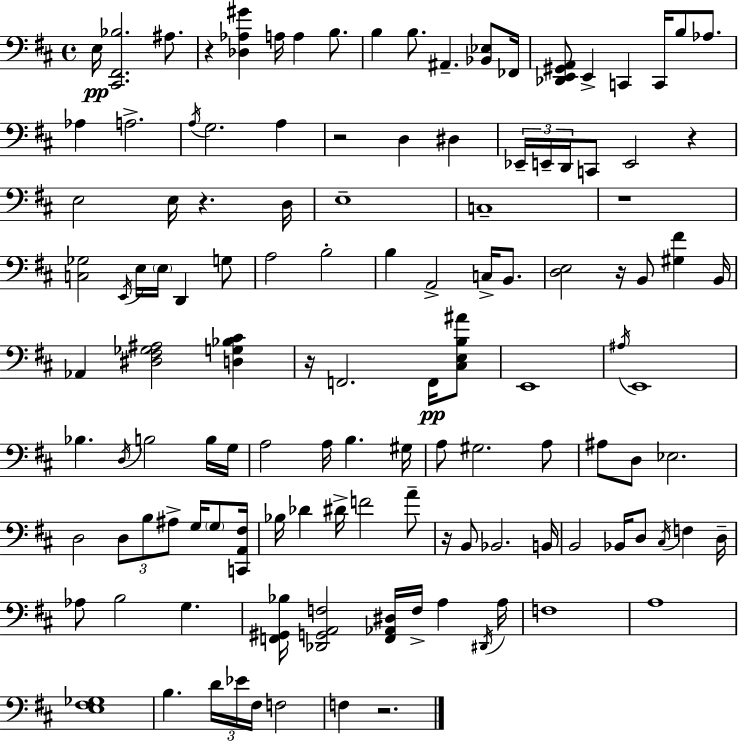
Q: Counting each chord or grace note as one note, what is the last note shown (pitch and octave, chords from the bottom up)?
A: F3